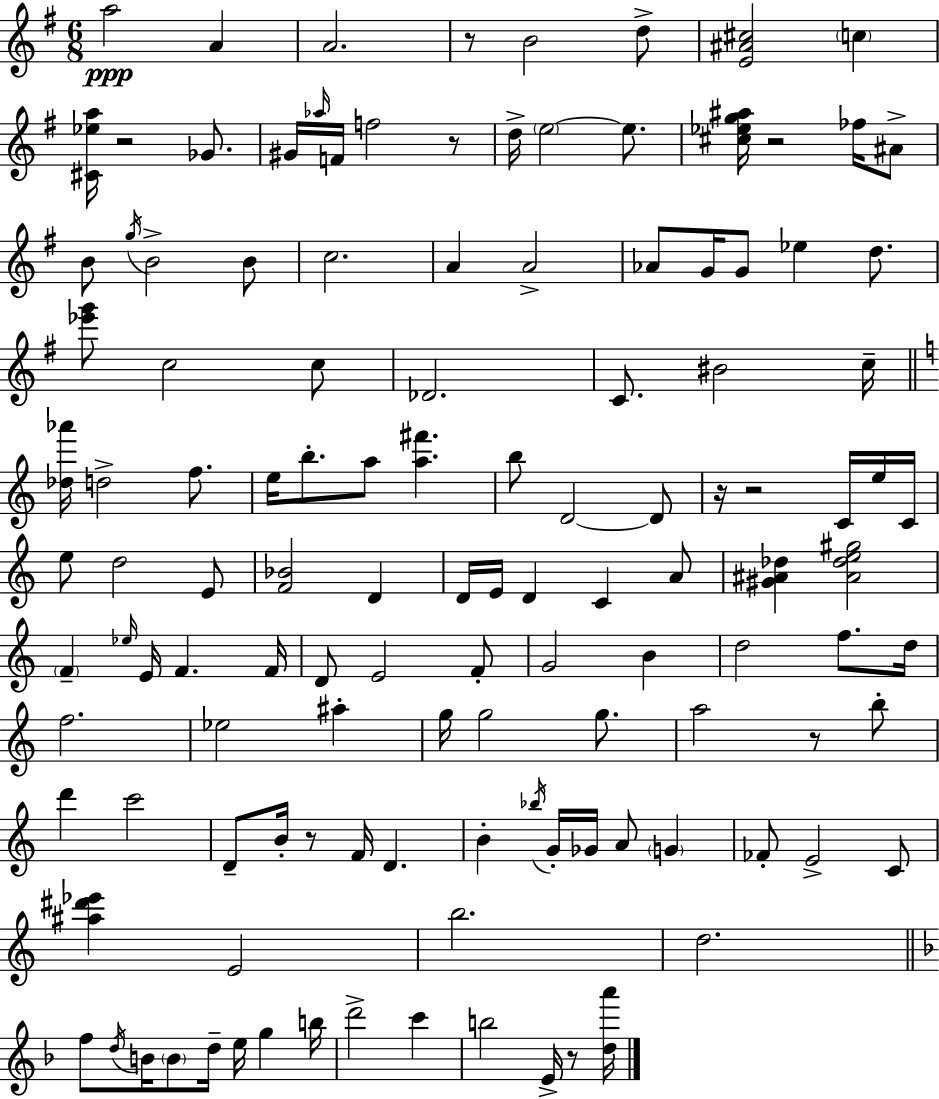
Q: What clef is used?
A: treble